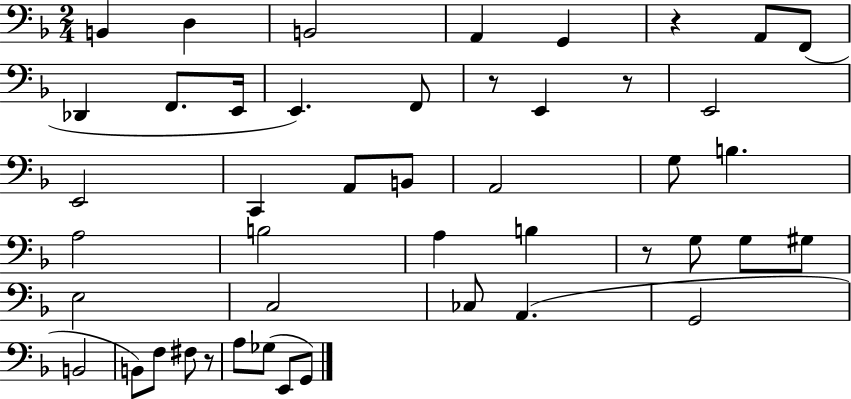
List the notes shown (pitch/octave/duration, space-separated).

B2/q D3/q B2/h A2/q G2/q R/q A2/e F2/e Db2/q F2/e. E2/s E2/q. F2/e R/e E2/q R/e E2/h E2/h C2/q A2/e B2/e A2/h G3/e B3/q. A3/h B3/h A3/q B3/q R/e G3/e G3/e G#3/e E3/h C3/h Cb3/e A2/q. G2/h B2/h B2/e F3/e F#3/e R/e A3/e Gb3/e E2/e G2/e